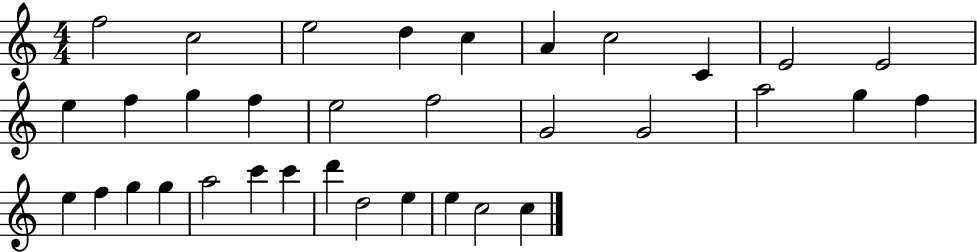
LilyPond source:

{
  \clef treble
  \numericTimeSignature
  \time 4/4
  \key c \major
  f''2 c''2 | e''2 d''4 c''4 | a'4 c''2 c'4 | e'2 e'2 | \break e''4 f''4 g''4 f''4 | e''2 f''2 | g'2 g'2 | a''2 g''4 f''4 | \break e''4 f''4 g''4 g''4 | a''2 c'''4 c'''4 | d'''4 d''2 e''4 | e''4 c''2 c''4 | \break \bar "|."
}